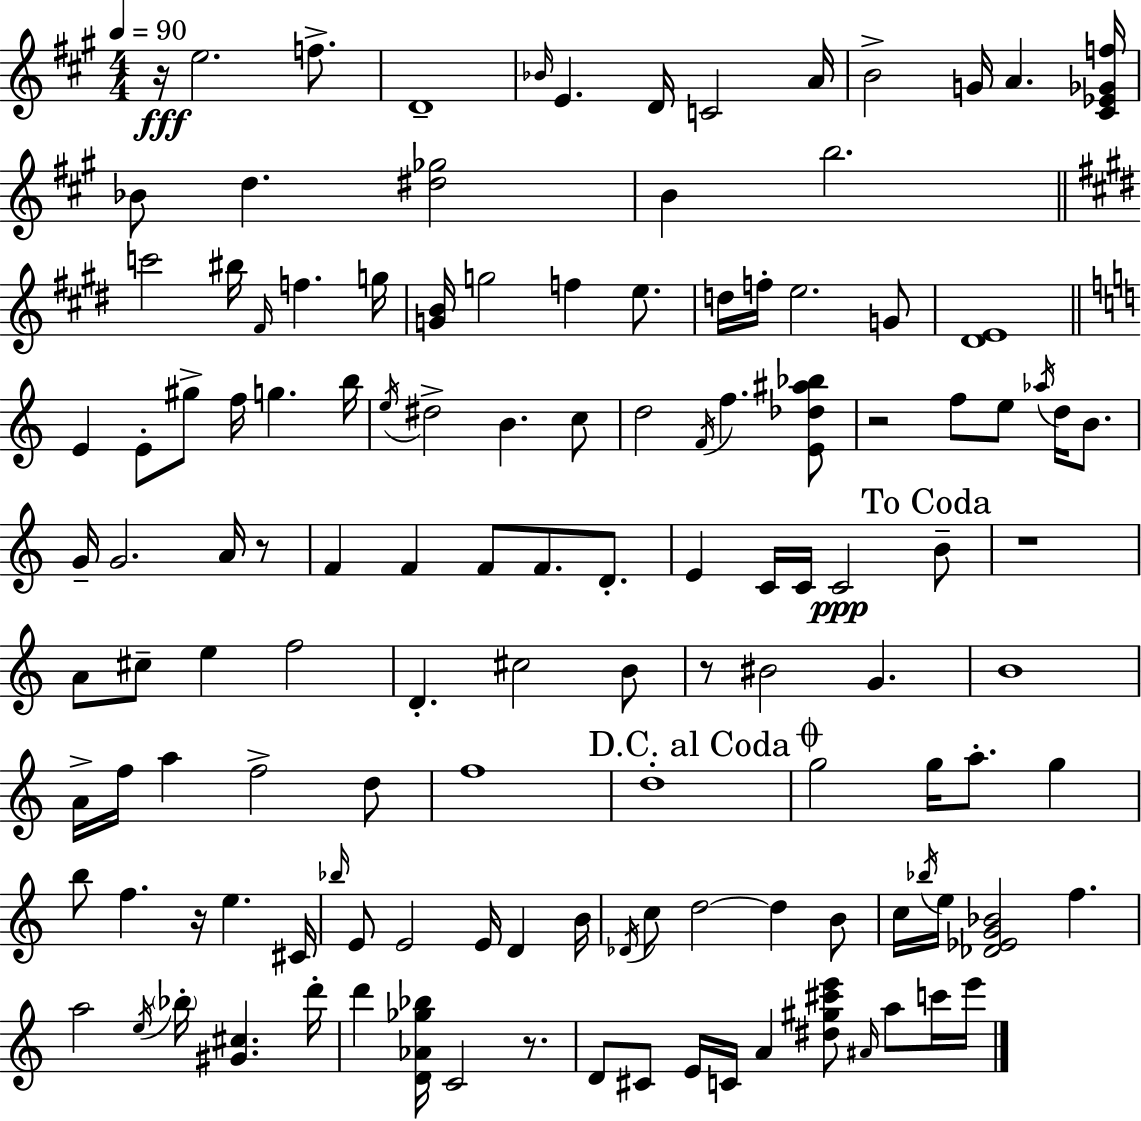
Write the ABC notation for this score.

X:1
T:
M:4/4
L:1/8
Q:1/4=90
K:A
!fff!z/2 e6 !accent!=f3/2 | !tenuto!D8 | {_B/2} E3 D/2 =C4 A/2 | !accent!B4 =G/2 A3 [C_E_G=f]/2 |
_B d3 [^d_g]4 | B2 b6 ||
K:E
=c'4 ^b/2 {F/2} =f3 =g/2 | [=GB]/2 =g4 =f2 e3/2 | =d/2 .=f/2 e6 =G | [DE]8 ||
K:C
E2 .E !accent!^g f/2 =g3 b/2 | {/e/2} !accent!^d4 B3 c | d4 {/F/2} f3 [E_d^a_b] | z4 f e {/_a/2} d/2 B3/2 |
!tenuto!G/2 G6 A/2 z | F2 F2 F F3/2 .D3/2 | E2 C/2 C/2 !ppp!C4 !tenuto!B "^To Coda"| z8 |
A !tenuto!^c e2 f4 | .D3 ^c4 B | z ^B4 G3 | B8 |
!accent!A/2 f/2 a2 !accent!f4 d | f8 | .d8 "^D.C. al Coda"| !coda!g4 g/2 .a3/2 g2 |
b f3 z/2 e3 ^C/2 | {_b/2} E E4 E/2 D2 =B/2 | {/_D/2} c =d4- =d2 B | c/2 {/_b/2} e/2 [_D_EG_B]4 f3 |
a4 {/e/2} ._b/2 [^G^c]3 .d'/2 | d'2 [D_A_g_b]/2 C4 z3/2 | D ^C E/2 =C/2 A2 [^d^g^c'e'] {^A/2} =a =c'/2 e'/2 |]